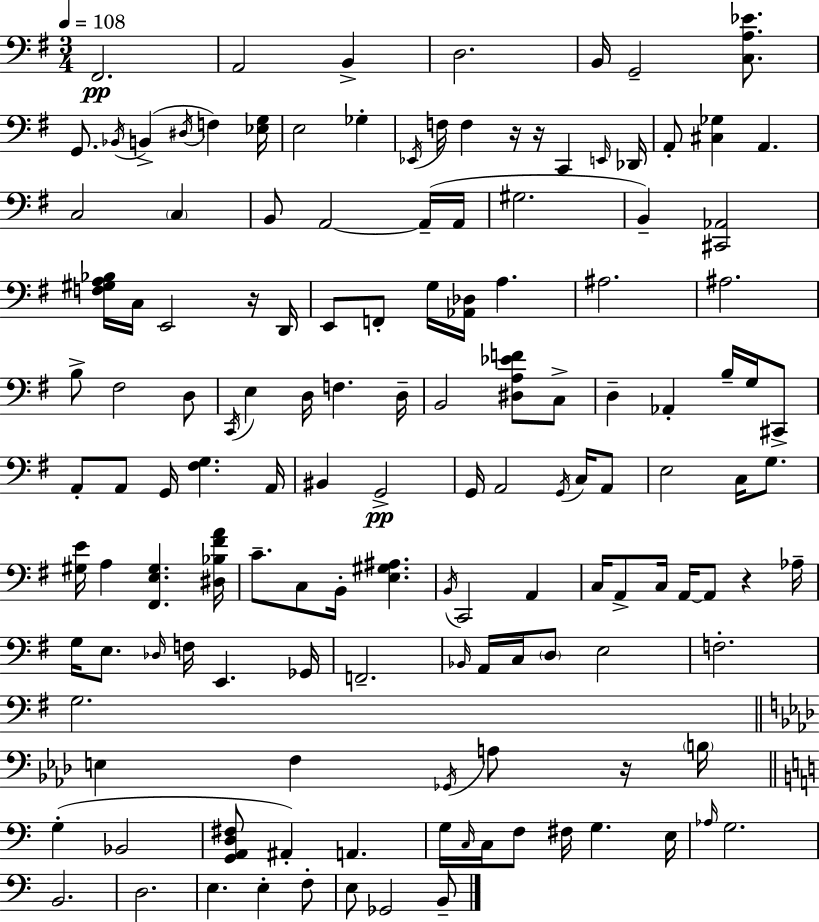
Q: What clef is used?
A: bass